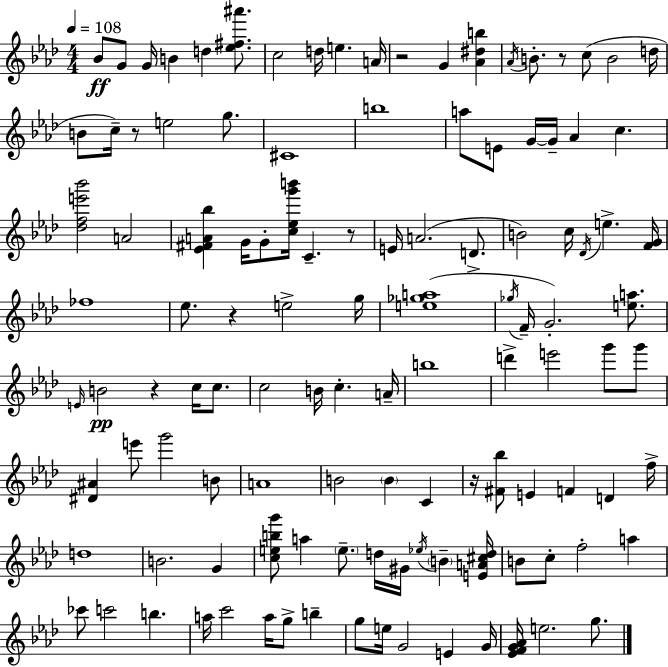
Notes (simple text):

Bb4/e G4/e G4/s B4/q D5/q [Eb5,F#5,A#6]/e. C5/h D5/s E5/q. A4/s R/h G4/q [Ab4,D#5,B5]/q {Ab4/s} B4/e. R/e C5/e B4/h D5/s B4/e C5/s R/e E5/h G5/e. C#4/w B5/w A5/e E4/e G4/s G4/s Ab4/q C5/q. [Db5,F5,E6,Bb6]/h A4/h [Eb4,F#4,A4,Bb5]/q G4/s G4/e [C5,Eb5,G6,B6]/s C4/q. R/e E4/s A4/h. D4/e. B4/h C5/s {Db4/s} E5/q. [F4,G4]/s Fb5/w Eb5/e. R/q E5/h G5/s [E5,Gb5,A5]/w {Gb5/s} F4/s G4/h. [E5,A5]/e. {E4/s} B4/h R/q C5/s C5/e. C5/h B4/s C5/q. A4/s B5/w D6/q E6/h G6/e G6/e [D#4,A#4]/q E6/e G6/h B4/e A4/w B4/h B4/q C4/q R/s [F#4,Bb5]/e E4/q F4/q D4/q F5/s D5/w B4/h. G4/q [C5,E5,B5,G6]/e A5/q E5/e. D5/s G#4/s {Eb5/s} B4/q [E4,A4,C#5,D5]/s B4/e C5/e F5/h A5/q Cb6/e C6/h B5/q. A5/s C6/h A5/s G5/e B5/q G5/e E5/s G4/h E4/q G4/s [Eb4,F4,G4,Ab4]/s E5/h. G5/e.